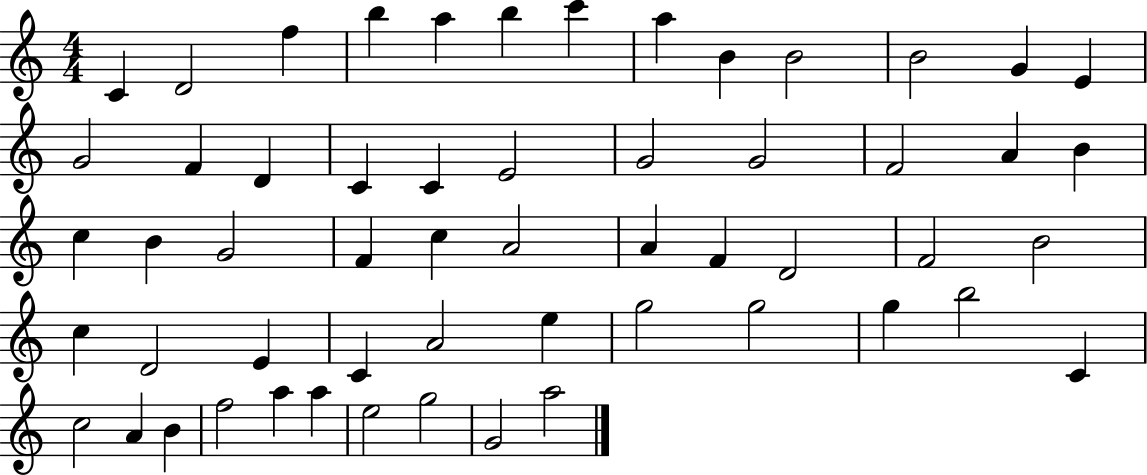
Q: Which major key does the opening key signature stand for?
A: C major